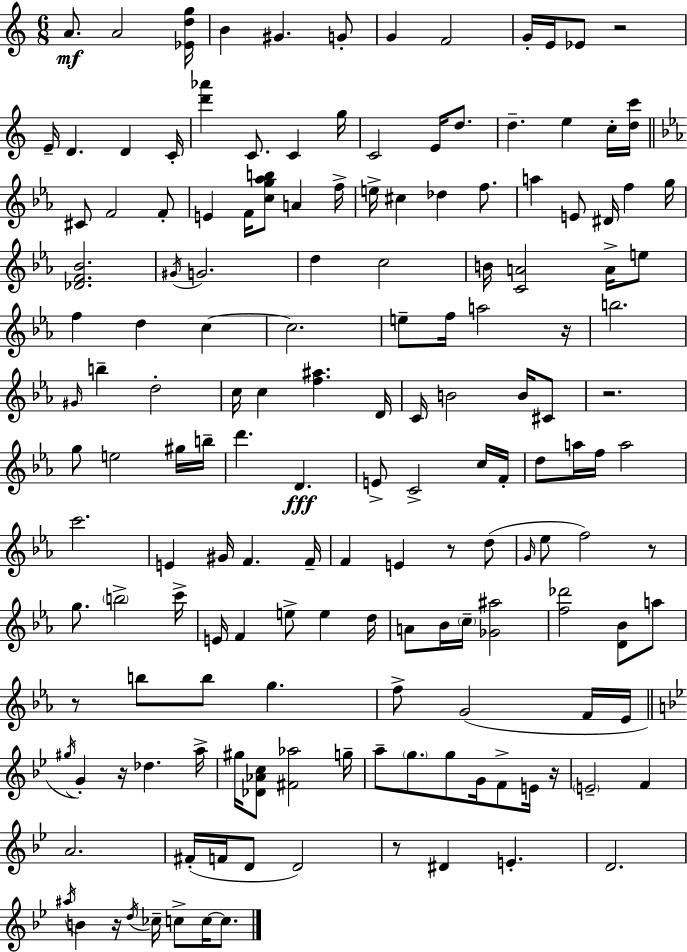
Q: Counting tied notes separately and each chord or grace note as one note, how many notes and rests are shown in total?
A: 159